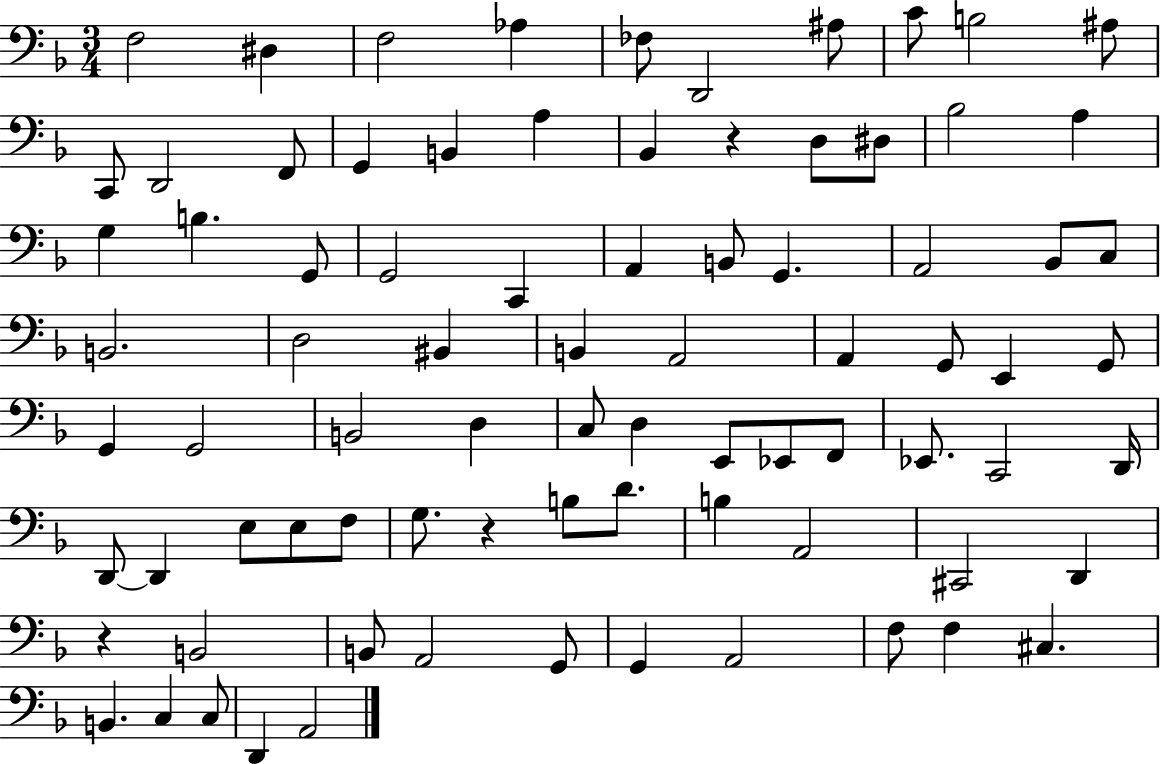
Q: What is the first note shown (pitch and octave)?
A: F3